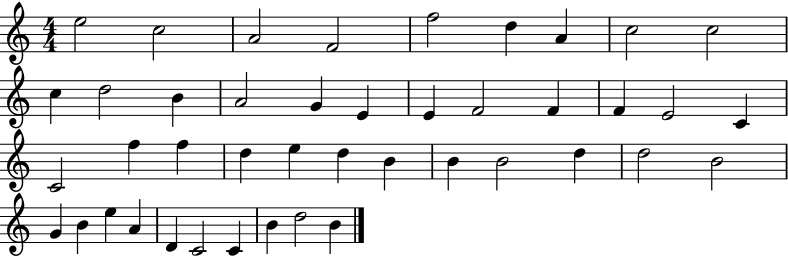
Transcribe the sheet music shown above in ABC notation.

X:1
T:
M:4/4
L:1/8
K:C
e4 c4 | A4 F4 | f4 d2 A2 | c4 c4 |
c2 d4 B2 | A4 G2 E2 | E2 F4 F2 | F2 E4 C2 |
C4 f2 f2 | d2 e2 d2 B2 | B2 B4 d2 | d4 B4 |
G2 B2 e2 A2 | D2 C4 C2 | B2 d4 B2 |]